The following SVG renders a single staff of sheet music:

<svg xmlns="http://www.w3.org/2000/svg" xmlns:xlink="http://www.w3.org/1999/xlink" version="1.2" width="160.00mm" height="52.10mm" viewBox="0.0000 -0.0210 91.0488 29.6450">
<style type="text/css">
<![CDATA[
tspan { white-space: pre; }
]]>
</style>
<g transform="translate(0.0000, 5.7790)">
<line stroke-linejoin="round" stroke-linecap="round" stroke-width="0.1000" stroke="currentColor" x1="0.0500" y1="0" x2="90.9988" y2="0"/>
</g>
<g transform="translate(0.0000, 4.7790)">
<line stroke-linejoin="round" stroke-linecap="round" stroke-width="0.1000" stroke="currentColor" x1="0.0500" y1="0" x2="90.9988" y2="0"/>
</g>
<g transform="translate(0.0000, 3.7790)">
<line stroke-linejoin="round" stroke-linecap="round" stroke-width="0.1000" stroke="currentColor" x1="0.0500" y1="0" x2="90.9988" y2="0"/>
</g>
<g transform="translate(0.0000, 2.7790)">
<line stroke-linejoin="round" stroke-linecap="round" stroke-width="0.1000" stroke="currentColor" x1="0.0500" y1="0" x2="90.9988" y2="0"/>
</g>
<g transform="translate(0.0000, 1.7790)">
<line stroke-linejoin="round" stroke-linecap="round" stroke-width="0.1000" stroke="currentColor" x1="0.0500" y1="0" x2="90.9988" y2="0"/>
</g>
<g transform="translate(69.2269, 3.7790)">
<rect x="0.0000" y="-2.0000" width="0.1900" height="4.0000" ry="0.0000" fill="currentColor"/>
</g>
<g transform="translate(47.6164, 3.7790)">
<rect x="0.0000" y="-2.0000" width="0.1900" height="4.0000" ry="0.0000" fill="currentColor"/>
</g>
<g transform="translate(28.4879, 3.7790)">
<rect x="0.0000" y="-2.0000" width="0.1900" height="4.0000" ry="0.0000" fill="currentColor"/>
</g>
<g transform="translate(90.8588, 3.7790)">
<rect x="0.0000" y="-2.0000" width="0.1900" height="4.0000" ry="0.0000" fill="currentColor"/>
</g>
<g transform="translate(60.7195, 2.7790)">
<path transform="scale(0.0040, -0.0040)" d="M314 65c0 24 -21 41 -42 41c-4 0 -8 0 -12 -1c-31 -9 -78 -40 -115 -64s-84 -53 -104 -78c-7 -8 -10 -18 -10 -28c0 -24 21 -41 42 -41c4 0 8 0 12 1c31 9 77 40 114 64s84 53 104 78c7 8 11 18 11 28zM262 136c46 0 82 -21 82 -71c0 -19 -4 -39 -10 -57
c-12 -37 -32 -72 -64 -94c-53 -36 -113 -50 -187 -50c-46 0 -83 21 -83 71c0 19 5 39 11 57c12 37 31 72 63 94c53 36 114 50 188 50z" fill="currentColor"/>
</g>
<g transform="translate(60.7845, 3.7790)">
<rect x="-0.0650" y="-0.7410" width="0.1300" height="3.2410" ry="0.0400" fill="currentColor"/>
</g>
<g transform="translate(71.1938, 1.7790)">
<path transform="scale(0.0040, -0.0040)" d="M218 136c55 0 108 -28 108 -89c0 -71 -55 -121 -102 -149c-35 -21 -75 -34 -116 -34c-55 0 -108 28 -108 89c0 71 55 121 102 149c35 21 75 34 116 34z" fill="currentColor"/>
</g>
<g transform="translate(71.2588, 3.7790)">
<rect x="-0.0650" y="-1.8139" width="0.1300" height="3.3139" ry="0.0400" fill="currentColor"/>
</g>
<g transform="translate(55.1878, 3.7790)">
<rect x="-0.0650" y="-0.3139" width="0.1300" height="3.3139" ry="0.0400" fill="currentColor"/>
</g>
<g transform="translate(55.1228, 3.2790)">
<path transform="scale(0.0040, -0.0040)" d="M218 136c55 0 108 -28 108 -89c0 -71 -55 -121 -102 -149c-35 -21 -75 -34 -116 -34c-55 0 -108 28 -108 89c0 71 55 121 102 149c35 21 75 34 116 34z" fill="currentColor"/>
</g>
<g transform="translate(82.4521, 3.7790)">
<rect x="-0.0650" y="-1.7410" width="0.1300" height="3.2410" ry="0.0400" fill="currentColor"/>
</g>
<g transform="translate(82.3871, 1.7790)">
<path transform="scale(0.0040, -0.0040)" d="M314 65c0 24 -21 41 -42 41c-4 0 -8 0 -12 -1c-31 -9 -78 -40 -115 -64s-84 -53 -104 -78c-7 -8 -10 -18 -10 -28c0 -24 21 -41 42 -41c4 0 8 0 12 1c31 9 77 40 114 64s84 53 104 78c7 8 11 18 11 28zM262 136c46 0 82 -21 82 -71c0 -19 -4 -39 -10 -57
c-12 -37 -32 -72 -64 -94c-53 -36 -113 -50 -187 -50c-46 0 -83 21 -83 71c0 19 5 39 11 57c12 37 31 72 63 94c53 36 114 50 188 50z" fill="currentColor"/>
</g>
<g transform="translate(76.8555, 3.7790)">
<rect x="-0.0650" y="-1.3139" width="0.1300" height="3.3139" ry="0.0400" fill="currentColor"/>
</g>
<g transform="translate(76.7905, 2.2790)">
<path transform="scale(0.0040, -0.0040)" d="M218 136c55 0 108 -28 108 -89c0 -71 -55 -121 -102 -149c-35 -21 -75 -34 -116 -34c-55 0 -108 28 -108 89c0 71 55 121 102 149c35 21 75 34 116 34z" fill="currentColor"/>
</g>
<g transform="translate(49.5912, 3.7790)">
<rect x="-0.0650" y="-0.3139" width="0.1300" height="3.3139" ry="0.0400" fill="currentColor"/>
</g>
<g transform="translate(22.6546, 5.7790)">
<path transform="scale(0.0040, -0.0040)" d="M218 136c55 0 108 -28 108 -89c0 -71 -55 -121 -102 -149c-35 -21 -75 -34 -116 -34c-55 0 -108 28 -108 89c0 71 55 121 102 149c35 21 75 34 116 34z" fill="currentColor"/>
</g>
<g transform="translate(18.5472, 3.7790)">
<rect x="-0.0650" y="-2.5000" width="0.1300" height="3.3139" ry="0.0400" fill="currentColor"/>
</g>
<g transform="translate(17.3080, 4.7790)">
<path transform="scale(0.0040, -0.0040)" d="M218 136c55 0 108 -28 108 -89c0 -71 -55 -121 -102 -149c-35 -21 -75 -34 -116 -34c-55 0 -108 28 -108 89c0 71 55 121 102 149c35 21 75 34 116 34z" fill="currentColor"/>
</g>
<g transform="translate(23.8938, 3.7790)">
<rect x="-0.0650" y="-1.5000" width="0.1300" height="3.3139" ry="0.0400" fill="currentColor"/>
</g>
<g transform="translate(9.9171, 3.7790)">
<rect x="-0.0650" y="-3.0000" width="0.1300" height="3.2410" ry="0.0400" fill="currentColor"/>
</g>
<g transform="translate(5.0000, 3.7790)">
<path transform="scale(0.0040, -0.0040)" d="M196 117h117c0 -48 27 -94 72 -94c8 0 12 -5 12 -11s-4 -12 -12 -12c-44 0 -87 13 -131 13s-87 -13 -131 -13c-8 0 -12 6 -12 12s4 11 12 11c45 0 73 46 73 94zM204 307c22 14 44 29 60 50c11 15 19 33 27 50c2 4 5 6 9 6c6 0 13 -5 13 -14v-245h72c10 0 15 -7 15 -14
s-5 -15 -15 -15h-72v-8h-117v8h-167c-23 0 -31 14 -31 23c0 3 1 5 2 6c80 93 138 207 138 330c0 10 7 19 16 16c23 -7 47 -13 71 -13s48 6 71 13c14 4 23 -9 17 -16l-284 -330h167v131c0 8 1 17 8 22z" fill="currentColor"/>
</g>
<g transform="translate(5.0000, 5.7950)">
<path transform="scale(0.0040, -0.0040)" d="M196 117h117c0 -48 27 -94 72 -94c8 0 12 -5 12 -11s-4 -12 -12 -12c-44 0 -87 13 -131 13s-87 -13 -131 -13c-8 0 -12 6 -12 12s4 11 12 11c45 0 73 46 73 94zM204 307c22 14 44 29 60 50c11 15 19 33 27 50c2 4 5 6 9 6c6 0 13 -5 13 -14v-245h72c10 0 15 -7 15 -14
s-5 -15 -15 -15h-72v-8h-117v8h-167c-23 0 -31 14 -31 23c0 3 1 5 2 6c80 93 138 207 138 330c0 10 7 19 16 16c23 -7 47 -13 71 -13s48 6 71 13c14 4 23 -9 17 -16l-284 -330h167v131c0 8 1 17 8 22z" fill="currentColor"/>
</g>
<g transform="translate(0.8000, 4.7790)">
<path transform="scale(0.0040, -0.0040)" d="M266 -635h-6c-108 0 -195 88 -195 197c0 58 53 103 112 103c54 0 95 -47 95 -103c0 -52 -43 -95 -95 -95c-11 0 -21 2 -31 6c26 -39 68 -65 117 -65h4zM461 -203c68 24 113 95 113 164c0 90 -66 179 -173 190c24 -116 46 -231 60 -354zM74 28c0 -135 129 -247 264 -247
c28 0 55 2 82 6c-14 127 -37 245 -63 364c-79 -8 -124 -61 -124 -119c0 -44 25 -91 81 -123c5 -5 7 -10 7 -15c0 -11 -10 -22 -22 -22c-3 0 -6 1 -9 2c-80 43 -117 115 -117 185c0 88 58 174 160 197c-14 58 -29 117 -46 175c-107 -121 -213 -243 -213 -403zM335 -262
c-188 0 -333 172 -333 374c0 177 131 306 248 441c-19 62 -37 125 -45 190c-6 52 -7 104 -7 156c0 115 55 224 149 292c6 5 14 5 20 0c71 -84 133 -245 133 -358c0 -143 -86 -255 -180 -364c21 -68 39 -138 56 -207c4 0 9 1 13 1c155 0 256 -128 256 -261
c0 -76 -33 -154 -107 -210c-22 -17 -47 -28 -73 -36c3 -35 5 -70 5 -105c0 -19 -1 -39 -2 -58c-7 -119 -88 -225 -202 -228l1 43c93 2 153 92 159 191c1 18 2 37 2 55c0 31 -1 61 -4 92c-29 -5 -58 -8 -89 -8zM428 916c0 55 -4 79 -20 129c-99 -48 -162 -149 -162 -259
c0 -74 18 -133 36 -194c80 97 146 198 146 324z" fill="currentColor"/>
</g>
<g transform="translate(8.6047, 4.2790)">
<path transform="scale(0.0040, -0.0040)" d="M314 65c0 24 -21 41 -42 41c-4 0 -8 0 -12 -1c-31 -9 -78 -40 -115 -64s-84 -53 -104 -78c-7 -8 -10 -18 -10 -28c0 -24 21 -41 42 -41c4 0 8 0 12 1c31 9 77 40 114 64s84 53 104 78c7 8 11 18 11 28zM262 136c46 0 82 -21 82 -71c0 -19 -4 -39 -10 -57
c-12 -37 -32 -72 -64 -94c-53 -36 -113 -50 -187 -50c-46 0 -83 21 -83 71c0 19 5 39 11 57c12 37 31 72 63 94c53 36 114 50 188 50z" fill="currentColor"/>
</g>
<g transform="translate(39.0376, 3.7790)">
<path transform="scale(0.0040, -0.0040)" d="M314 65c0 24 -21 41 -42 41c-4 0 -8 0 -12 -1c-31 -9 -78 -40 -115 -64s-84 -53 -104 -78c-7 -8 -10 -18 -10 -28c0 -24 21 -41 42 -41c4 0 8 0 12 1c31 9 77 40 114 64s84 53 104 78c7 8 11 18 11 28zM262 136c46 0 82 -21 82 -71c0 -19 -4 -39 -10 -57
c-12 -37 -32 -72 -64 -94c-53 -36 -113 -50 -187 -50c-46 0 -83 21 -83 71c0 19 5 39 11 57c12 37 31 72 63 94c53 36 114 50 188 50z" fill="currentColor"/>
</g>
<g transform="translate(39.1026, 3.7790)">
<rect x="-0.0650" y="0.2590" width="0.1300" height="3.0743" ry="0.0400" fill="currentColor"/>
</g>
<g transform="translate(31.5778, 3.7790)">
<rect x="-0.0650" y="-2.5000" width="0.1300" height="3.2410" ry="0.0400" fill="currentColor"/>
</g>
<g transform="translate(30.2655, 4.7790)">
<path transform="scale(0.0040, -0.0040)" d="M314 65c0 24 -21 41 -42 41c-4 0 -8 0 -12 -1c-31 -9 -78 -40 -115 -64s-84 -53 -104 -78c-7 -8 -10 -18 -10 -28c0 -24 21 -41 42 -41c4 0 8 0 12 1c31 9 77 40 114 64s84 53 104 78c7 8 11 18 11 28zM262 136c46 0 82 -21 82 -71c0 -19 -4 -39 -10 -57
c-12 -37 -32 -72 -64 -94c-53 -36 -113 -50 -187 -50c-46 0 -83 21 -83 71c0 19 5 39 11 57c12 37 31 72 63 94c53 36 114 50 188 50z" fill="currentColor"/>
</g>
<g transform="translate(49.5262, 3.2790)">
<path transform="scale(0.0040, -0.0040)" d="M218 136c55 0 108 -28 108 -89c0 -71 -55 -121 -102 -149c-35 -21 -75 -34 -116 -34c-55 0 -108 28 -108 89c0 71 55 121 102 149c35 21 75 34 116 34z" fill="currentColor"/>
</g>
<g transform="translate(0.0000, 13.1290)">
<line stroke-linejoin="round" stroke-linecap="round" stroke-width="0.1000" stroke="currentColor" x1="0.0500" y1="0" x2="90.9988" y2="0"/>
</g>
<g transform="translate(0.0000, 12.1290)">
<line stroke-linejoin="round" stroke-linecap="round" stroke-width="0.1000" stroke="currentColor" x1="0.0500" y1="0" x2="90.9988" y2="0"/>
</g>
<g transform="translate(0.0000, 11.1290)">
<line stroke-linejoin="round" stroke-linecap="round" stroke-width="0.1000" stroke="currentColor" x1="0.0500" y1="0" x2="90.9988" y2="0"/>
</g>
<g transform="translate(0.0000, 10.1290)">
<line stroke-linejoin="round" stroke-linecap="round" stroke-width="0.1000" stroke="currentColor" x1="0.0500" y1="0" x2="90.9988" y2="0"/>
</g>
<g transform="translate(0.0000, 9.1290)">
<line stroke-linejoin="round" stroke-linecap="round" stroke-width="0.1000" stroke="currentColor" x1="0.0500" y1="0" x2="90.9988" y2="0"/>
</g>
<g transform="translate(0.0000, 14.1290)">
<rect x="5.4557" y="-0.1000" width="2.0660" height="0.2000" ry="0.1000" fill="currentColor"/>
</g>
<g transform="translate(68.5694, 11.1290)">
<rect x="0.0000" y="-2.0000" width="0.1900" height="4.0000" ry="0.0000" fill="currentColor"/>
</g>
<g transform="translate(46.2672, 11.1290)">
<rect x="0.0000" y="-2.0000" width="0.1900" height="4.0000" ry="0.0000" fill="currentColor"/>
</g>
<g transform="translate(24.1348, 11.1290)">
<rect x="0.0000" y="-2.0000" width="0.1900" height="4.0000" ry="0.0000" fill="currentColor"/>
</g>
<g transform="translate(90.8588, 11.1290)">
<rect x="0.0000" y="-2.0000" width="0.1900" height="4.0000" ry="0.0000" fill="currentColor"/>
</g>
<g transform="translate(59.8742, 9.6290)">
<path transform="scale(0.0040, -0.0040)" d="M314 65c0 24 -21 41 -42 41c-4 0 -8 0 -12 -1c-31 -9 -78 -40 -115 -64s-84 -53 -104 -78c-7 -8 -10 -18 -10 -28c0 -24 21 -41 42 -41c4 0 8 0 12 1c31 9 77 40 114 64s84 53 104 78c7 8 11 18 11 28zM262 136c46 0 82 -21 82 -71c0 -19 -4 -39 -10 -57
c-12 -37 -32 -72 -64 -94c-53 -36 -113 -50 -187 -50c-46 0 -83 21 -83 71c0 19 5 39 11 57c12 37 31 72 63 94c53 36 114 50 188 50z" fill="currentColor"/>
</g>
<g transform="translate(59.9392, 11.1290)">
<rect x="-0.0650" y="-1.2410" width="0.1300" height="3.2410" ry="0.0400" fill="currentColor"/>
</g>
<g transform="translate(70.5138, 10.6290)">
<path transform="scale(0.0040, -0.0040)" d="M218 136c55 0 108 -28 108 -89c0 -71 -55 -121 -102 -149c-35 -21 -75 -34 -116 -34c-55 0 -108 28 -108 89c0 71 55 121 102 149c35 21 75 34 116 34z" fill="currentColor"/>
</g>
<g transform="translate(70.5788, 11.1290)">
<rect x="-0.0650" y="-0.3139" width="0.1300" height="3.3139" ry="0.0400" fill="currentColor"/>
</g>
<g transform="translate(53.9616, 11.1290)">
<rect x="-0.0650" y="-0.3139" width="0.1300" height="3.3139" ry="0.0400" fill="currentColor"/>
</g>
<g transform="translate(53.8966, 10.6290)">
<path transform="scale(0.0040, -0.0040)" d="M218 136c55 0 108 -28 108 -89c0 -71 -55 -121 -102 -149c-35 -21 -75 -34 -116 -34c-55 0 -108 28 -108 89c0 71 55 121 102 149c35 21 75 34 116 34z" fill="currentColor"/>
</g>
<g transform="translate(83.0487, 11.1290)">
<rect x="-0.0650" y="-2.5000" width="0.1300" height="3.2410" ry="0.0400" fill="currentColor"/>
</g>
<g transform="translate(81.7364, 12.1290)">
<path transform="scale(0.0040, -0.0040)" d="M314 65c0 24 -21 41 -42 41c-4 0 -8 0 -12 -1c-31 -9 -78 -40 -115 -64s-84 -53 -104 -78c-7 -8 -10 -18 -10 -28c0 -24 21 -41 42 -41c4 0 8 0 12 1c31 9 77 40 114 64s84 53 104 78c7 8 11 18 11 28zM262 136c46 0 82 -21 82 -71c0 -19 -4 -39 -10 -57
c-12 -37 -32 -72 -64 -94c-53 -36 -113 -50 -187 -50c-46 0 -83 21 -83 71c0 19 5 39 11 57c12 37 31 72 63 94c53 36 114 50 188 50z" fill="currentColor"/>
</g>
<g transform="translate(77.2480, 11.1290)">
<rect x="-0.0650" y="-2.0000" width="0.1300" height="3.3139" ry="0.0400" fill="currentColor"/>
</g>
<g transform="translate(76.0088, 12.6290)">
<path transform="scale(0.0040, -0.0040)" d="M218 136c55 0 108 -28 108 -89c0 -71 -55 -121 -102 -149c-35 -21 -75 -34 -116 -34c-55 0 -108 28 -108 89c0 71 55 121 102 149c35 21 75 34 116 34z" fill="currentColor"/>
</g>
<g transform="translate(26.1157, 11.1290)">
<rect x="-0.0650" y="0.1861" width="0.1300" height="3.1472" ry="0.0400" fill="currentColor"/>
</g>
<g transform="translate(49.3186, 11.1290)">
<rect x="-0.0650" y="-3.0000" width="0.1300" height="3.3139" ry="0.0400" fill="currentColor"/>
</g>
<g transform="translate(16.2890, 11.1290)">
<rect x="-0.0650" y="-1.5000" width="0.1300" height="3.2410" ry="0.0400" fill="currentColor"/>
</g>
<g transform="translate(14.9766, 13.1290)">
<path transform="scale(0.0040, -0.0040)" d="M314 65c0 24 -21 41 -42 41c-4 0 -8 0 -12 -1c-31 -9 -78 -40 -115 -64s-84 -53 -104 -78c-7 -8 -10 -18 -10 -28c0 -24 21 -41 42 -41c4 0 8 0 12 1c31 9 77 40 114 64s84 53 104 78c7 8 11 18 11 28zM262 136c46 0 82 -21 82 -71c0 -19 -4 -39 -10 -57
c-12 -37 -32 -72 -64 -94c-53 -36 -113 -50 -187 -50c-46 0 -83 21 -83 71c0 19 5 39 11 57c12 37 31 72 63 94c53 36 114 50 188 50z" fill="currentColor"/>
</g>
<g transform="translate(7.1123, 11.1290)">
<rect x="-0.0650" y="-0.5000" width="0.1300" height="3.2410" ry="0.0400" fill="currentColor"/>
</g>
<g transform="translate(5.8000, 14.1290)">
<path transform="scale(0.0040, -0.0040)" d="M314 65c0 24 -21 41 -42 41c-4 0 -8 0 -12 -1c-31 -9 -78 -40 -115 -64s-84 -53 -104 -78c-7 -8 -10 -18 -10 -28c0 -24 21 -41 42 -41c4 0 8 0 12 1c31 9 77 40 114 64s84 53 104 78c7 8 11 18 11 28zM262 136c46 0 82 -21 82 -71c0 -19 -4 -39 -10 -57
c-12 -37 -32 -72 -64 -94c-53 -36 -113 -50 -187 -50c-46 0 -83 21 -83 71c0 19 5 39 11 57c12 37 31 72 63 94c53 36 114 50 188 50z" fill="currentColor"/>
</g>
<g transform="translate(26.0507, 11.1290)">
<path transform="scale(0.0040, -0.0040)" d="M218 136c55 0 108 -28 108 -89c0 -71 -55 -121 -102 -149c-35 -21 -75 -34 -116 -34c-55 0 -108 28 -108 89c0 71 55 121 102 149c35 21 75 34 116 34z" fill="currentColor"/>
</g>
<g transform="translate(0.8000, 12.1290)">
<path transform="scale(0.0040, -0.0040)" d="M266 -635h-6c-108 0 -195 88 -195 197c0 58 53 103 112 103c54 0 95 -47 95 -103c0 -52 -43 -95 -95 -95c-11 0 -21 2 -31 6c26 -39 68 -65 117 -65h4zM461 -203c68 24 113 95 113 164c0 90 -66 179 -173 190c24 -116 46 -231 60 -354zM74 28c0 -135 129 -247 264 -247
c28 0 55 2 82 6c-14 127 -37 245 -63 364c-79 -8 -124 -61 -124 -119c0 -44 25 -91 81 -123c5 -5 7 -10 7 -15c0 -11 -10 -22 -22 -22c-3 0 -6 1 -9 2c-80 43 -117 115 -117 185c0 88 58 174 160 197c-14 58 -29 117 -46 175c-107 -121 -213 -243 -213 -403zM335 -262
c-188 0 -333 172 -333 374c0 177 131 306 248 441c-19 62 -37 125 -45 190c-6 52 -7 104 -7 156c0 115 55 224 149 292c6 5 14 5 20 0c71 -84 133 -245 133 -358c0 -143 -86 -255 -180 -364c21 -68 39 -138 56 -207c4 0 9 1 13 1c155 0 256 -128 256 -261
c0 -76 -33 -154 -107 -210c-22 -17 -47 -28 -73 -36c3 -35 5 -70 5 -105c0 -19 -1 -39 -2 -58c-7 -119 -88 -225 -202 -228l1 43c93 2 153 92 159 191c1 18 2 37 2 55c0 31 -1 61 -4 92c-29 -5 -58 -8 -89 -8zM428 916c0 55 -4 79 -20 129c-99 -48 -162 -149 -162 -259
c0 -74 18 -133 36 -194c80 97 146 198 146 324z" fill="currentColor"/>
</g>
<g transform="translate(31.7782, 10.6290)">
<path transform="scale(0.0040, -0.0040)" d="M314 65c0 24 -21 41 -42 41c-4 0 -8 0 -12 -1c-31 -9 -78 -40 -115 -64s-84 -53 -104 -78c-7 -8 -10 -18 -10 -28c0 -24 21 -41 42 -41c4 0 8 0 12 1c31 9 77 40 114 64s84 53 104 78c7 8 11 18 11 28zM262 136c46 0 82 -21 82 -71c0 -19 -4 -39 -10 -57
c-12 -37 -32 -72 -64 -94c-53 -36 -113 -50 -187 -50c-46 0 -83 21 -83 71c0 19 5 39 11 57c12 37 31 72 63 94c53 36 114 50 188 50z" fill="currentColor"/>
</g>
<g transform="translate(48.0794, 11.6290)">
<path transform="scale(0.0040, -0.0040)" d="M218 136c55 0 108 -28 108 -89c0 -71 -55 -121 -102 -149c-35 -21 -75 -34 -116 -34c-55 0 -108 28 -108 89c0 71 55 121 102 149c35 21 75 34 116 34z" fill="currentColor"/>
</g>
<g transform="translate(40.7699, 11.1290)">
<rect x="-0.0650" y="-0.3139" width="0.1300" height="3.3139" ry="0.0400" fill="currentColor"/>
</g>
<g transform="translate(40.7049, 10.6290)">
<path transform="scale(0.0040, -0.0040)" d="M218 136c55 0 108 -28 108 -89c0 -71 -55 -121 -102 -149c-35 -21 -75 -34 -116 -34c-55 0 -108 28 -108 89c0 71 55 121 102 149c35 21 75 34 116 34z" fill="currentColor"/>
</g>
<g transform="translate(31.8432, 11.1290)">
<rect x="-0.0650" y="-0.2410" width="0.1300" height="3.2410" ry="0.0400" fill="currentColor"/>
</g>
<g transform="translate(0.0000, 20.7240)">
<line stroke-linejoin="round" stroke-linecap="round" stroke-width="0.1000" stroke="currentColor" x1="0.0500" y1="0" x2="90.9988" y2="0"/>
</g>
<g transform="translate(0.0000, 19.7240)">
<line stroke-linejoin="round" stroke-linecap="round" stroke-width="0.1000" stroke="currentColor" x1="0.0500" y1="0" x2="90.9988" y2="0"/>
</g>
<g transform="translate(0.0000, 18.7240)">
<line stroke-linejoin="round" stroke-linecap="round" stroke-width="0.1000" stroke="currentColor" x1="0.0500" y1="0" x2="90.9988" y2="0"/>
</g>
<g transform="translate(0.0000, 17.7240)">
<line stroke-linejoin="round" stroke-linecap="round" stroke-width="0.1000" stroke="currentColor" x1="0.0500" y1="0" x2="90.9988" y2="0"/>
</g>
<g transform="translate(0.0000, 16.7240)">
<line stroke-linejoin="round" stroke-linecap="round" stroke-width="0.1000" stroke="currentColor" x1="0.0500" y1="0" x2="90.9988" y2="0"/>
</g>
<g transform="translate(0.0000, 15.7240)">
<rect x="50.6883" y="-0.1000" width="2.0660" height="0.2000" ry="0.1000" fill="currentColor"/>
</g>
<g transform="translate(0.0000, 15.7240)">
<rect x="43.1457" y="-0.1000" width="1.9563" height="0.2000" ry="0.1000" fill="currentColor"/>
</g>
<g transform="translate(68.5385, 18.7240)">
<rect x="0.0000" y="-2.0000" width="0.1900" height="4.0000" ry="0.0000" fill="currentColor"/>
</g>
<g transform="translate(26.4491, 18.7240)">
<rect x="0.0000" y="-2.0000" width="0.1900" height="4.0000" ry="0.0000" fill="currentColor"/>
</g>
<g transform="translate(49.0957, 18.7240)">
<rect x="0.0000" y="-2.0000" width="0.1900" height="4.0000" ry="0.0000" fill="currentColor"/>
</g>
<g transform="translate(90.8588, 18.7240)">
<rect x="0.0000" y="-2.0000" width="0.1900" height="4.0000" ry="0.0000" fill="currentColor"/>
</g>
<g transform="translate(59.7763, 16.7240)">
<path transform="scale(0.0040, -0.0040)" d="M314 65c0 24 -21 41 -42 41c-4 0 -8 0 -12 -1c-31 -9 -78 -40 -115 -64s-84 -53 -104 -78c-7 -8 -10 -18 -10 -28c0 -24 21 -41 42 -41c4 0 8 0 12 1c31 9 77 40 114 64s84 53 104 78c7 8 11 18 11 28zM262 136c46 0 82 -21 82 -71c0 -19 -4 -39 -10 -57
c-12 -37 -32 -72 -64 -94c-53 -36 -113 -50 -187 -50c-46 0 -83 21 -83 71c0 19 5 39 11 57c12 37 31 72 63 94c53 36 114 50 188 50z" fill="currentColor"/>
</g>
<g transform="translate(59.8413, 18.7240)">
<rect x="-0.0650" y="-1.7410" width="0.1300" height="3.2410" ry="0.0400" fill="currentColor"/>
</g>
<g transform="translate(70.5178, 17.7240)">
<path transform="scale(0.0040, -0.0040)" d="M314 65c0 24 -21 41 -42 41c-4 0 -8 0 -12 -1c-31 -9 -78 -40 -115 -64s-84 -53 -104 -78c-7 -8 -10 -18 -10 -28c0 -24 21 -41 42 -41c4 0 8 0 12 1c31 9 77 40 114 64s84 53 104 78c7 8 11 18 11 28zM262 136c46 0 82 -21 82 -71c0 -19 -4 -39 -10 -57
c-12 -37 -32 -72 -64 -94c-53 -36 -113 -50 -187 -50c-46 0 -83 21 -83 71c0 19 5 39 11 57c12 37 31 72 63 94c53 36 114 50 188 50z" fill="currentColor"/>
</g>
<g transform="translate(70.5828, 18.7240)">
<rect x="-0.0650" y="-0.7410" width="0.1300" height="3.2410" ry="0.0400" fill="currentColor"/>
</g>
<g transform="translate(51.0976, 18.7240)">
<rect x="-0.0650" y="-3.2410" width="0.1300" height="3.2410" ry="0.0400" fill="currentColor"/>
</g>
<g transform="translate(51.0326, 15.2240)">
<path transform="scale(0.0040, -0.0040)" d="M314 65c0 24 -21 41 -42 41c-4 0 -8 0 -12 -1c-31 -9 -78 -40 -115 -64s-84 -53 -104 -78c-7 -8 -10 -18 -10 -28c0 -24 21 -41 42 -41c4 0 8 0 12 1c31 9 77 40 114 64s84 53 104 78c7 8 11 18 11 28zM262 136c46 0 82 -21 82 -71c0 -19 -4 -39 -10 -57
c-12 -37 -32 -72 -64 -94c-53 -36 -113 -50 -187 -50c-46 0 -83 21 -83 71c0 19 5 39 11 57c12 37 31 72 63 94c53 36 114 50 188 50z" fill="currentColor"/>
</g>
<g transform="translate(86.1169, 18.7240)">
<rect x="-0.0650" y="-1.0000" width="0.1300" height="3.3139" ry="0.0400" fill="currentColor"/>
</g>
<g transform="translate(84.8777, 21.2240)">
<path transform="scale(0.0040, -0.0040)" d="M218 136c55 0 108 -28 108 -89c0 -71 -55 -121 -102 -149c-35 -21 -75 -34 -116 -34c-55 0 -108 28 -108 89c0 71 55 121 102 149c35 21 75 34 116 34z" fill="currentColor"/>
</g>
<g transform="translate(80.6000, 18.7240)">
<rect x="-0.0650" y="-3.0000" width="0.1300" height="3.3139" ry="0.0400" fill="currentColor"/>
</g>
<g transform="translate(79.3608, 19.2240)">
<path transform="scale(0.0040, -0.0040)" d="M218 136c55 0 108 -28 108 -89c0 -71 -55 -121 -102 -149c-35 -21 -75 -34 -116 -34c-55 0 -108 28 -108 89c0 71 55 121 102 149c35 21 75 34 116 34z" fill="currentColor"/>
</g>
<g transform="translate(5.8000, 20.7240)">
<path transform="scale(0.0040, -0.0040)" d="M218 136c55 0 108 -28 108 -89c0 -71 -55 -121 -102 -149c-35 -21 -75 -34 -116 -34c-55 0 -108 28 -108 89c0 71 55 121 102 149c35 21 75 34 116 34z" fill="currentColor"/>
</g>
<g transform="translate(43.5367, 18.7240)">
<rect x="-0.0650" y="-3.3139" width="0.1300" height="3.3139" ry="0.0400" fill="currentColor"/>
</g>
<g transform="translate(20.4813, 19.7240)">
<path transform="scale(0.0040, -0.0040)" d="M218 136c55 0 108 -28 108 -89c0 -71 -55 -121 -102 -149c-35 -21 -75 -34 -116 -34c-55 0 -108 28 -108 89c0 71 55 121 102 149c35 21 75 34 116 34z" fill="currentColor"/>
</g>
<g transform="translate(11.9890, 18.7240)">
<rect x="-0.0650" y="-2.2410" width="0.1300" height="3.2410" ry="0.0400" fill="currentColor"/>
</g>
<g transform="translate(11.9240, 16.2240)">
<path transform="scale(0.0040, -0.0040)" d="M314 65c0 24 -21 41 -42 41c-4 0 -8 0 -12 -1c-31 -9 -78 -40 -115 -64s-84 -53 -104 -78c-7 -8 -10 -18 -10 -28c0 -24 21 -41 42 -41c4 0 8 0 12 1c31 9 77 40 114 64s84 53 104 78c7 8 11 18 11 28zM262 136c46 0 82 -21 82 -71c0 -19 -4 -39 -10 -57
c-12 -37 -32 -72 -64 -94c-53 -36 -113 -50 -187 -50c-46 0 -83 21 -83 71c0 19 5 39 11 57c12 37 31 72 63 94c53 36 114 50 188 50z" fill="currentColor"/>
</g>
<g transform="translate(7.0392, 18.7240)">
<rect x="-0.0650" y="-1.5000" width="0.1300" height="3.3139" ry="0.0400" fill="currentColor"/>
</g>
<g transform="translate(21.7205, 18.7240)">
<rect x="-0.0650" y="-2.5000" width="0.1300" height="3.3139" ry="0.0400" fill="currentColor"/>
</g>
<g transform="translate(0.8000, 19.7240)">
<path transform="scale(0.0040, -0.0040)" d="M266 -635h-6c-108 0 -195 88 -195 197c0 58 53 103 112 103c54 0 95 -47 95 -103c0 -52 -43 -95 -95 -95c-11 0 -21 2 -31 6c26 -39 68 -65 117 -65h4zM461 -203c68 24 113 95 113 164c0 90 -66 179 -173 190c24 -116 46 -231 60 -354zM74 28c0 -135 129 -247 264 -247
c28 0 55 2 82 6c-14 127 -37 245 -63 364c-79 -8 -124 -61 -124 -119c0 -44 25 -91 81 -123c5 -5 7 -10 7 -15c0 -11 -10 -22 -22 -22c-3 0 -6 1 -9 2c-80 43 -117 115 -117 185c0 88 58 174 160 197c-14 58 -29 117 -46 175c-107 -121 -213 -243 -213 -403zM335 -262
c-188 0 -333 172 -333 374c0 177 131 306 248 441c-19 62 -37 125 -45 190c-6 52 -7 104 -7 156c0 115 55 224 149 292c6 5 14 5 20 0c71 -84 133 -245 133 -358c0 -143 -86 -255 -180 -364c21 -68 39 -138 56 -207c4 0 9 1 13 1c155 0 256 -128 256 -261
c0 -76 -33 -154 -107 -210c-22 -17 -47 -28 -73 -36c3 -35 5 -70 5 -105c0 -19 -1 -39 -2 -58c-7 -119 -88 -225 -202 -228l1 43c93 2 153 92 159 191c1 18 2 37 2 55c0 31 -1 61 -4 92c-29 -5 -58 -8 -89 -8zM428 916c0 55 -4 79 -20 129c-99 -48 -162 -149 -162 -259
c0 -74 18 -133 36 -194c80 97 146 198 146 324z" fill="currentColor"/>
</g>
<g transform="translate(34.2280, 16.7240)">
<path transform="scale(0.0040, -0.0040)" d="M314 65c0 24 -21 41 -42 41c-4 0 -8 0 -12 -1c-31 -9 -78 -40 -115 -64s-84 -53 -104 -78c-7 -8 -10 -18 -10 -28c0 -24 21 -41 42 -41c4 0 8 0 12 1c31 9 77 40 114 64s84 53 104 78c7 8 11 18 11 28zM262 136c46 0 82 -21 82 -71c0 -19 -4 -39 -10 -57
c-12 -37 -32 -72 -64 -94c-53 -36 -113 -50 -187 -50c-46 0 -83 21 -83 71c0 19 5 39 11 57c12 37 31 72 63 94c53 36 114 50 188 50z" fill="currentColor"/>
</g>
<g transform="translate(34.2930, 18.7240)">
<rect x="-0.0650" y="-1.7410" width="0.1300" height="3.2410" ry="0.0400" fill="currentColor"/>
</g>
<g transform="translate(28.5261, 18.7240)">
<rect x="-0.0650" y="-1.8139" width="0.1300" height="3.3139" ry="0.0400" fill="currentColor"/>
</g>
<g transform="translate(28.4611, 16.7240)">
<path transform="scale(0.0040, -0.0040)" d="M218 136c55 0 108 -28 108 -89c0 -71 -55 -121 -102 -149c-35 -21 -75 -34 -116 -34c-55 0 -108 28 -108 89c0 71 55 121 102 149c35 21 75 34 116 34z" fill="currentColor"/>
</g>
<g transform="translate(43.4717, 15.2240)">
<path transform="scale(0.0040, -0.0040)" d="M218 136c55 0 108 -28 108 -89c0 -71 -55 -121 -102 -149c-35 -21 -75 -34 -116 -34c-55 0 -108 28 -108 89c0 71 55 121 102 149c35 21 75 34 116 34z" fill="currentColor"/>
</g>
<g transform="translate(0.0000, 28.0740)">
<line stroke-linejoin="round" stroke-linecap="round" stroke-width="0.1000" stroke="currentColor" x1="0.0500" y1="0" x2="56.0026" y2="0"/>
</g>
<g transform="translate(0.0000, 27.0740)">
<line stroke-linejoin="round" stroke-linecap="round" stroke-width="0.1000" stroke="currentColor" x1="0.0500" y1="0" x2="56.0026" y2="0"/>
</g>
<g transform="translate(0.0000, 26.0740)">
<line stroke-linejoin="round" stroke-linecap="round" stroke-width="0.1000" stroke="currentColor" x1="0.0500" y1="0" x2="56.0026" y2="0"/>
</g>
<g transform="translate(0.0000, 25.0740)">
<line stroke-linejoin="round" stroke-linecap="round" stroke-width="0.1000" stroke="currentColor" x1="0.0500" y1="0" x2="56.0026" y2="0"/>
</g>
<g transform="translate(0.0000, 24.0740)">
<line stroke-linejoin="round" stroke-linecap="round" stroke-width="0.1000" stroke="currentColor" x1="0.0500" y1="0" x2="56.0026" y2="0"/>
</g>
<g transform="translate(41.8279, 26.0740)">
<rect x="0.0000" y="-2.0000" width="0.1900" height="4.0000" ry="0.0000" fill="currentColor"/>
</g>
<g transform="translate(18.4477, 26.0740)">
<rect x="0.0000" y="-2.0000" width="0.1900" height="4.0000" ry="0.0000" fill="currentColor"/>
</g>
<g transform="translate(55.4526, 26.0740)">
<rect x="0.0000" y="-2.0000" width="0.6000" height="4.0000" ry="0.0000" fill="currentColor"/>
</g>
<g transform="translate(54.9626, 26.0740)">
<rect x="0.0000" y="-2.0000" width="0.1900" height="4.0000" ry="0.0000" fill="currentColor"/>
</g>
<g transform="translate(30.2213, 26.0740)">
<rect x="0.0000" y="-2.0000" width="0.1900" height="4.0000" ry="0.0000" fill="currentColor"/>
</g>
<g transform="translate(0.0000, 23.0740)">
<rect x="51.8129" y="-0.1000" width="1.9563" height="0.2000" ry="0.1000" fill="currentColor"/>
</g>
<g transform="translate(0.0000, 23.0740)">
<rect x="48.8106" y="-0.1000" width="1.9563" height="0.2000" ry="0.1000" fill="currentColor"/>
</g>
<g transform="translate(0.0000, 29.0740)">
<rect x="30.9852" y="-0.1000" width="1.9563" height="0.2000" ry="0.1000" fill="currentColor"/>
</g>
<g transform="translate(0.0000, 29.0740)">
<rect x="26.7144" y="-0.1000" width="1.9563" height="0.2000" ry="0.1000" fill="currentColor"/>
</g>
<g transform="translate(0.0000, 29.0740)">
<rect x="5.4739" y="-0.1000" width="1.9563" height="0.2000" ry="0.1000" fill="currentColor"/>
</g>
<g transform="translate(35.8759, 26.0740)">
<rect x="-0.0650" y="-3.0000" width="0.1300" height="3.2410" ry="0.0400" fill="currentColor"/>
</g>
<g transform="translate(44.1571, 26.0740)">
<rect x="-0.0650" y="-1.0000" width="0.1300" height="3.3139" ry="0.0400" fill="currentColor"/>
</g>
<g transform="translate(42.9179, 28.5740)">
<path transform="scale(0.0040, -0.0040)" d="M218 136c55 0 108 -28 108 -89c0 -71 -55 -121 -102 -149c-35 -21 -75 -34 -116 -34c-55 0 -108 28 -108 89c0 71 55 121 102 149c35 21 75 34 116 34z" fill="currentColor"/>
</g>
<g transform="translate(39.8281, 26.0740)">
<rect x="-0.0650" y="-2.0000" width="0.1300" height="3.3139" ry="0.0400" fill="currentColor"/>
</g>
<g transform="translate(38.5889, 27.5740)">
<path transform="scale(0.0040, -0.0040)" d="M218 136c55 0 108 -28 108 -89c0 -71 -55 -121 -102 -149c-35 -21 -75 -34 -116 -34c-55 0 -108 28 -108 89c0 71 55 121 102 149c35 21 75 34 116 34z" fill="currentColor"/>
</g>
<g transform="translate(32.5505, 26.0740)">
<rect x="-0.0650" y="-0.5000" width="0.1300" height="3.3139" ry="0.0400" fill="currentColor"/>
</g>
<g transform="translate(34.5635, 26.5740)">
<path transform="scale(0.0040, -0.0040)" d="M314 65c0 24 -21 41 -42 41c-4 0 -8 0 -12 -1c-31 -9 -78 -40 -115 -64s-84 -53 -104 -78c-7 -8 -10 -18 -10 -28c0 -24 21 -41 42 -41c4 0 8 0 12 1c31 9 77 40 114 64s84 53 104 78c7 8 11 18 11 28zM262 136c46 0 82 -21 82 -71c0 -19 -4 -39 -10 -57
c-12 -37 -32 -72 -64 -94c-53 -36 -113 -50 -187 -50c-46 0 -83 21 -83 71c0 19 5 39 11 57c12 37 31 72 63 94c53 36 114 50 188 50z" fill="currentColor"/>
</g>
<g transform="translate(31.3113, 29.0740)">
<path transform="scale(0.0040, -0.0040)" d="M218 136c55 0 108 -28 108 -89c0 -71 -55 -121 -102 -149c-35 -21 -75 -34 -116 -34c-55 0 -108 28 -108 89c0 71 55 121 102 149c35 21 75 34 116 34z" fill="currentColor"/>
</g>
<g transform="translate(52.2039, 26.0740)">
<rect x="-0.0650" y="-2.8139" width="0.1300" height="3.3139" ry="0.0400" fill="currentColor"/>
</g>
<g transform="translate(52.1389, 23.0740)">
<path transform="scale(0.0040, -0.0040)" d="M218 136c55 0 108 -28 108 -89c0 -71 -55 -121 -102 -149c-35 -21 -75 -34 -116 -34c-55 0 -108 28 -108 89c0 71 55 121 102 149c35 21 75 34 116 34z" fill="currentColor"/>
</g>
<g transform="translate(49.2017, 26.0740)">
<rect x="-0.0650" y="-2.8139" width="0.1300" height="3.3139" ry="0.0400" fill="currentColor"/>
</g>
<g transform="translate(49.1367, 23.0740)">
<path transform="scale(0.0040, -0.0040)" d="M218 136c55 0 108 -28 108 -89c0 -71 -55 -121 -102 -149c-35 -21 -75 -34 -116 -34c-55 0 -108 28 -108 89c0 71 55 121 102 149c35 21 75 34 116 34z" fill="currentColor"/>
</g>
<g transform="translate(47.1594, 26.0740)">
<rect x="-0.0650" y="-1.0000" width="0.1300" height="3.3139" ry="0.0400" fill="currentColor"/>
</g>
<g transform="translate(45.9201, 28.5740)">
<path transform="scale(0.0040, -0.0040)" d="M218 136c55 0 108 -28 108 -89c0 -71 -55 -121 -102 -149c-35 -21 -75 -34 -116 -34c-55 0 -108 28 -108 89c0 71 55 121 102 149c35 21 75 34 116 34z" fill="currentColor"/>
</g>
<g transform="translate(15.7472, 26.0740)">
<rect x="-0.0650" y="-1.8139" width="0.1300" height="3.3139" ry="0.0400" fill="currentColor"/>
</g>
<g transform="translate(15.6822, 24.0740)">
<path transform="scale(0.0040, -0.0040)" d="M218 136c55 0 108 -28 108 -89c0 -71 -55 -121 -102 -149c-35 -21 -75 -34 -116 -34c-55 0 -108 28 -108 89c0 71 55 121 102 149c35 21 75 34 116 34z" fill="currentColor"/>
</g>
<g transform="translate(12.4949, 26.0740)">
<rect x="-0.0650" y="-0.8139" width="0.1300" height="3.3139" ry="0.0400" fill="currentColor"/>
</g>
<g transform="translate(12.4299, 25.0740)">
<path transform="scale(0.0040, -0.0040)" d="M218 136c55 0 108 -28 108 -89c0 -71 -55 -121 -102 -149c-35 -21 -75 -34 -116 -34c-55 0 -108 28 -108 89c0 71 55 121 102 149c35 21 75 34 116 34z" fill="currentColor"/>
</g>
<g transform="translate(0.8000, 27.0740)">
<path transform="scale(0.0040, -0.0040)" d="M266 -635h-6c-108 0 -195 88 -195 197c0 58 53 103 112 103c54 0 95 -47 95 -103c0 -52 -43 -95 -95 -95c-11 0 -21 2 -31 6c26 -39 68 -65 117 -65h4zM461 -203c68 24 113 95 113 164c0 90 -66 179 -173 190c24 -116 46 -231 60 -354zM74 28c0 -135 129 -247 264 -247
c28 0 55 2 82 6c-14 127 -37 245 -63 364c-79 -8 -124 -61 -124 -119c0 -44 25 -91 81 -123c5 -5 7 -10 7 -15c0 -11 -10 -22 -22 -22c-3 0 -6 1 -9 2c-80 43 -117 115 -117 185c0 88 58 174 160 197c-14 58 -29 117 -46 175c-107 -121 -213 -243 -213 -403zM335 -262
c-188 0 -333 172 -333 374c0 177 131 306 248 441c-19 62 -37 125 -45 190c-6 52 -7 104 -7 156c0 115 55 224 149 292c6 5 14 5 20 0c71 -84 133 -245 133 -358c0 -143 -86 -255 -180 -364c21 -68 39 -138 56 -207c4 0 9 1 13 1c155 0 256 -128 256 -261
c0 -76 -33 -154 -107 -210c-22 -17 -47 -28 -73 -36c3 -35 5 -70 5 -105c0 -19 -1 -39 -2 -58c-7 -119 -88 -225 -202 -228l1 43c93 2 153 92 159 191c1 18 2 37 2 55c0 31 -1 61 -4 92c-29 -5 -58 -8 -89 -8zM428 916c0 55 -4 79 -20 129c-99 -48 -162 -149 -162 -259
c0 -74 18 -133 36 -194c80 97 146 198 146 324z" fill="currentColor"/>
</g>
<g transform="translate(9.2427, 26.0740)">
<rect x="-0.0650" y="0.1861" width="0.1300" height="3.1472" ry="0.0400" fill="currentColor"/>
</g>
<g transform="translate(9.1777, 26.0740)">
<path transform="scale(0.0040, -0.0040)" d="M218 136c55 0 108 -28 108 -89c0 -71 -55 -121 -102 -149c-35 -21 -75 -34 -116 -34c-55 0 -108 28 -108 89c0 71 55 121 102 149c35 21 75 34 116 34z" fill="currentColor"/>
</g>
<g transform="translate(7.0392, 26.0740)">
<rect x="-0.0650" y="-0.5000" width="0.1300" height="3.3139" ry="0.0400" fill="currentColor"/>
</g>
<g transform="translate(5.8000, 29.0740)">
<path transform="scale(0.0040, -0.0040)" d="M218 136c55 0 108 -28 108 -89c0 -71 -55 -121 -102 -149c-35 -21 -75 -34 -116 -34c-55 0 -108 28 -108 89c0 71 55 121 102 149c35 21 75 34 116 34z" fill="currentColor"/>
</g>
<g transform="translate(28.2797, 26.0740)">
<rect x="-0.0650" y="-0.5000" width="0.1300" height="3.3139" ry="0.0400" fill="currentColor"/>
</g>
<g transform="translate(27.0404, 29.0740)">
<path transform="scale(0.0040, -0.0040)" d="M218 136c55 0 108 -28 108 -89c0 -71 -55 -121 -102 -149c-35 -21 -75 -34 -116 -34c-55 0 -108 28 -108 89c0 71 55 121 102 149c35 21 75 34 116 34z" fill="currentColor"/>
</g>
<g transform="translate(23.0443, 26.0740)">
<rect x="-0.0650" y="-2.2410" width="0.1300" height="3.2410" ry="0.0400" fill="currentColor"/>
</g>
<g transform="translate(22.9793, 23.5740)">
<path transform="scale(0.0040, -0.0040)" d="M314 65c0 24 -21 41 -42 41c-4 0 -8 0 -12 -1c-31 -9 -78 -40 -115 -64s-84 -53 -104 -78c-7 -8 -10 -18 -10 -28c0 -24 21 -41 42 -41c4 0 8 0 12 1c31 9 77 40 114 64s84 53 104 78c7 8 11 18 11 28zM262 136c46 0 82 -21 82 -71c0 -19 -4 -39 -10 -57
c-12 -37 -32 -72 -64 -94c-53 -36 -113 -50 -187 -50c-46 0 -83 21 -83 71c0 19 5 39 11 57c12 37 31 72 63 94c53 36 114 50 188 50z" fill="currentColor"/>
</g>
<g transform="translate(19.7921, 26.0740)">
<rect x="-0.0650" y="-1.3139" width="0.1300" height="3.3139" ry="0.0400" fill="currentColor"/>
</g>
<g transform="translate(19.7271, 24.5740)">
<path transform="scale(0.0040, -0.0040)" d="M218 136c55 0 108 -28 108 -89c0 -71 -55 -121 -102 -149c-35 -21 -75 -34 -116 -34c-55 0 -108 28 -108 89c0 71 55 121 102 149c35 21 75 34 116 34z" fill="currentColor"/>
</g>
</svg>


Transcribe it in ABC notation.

X:1
T:
M:4/4
L:1/8
K:C
A4 G2 E2 | G4 B4 | c2 c2 d4 | f2 e2 f4 |
C4 E4 | B2 c4 c2 | A2 c2 e4 | c2 F2 G4 |
E2 g4 G2 | f2 f4 b2 | b4 f4 | d4 A2 D2 |
C2 B2 d2 f2 | e2 g4 C2 | C2 A4 F2 | D2 D2 a2 a2 |]